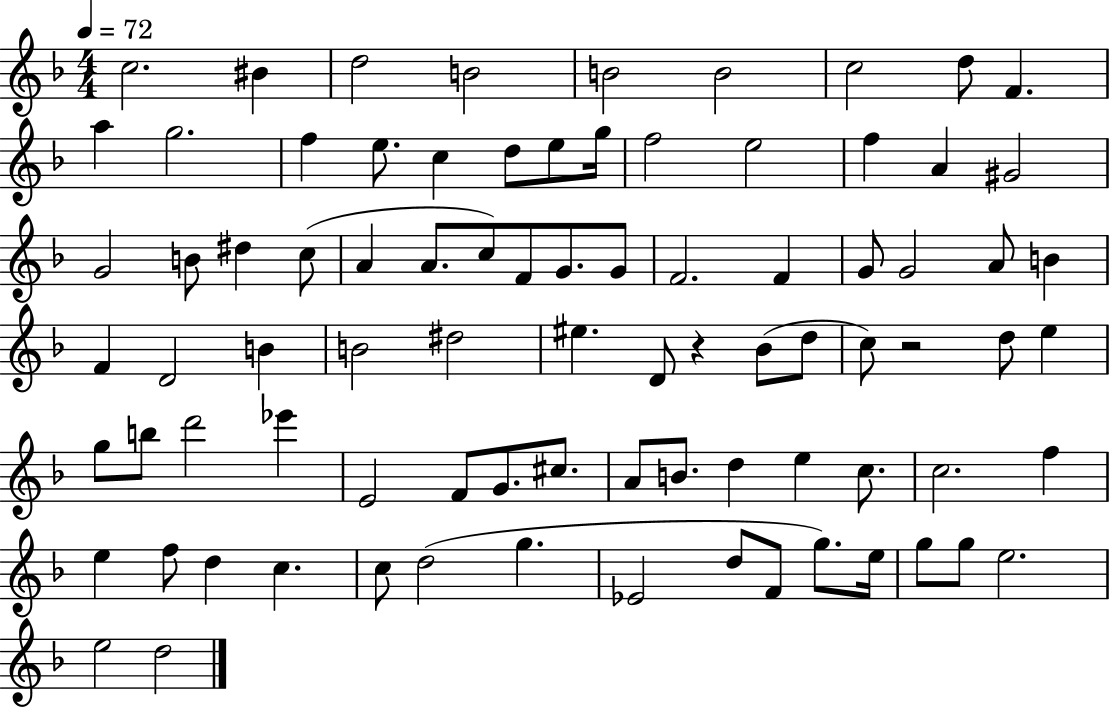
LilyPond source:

{
  \clef treble
  \numericTimeSignature
  \time 4/4
  \key f \major
  \tempo 4 = 72
  c''2. bis'4 | d''2 b'2 | b'2 b'2 | c''2 d''8 f'4. | \break a''4 g''2. | f''4 e''8. c''4 d''8 e''8 g''16 | f''2 e''2 | f''4 a'4 gis'2 | \break g'2 b'8 dis''4 c''8( | a'4 a'8. c''8) f'8 g'8. g'8 | f'2. f'4 | g'8 g'2 a'8 b'4 | \break f'4 d'2 b'4 | b'2 dis''2 | eis''4. d'8 r4 bes'8( d''8 | c''8) r2 d''8 e''4 | \break g''8 b''8 d'''2 ees'''4 | e'2 f'8 g'8. cis''8. | a'8 b'8. d''4 e''4 c''8. | c''2. f''4 | \break e''4 f''8 d''4 c''4. | c''8 d''2( g''4. | ees'2 d''8 f'8 g''8.) e''16 | g''8 g''8 e''2. | \break e''2 d''2 | \bar "|."
}